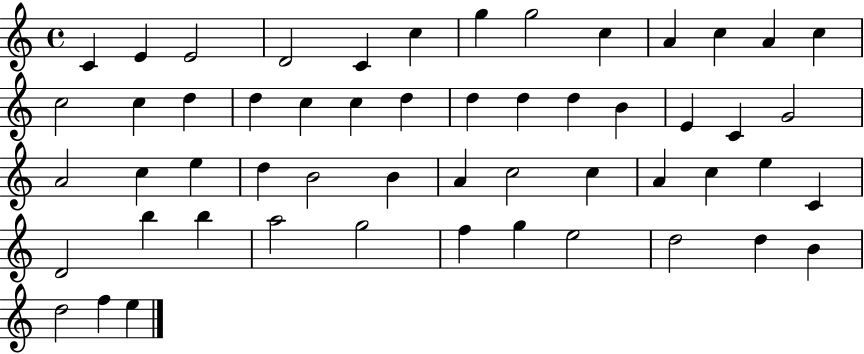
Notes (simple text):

C4/q E4/q E4/h D4/h C4/q C5/q G5/q G5/h C5/q A4/q C5/q A4/q C5/q C5/h C5/q D5/q D5/q C5/q C5/q D5/q D5/q D5/q D5/q B4/q E4/q C4/q G4/h A4/h C5/q E5/q D5/q B4/h B4/q A4/q C5/h C5/q A4/q C5/q E5/q C4/q D4/h B5/q B5/q A5/h G5/h F5/q G5/q E5/h D5/h D5/q B4/q D5/h F5/q E5/q